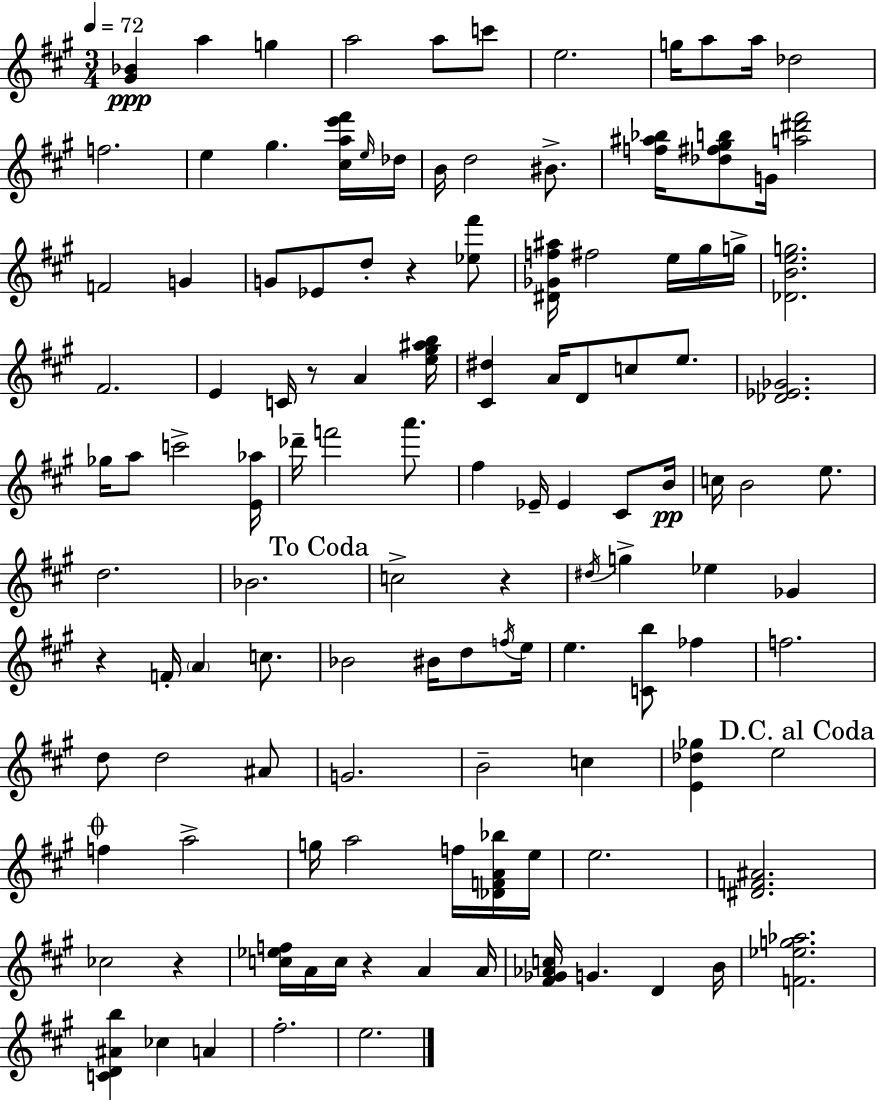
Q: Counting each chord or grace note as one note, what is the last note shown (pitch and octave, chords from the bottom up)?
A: E5